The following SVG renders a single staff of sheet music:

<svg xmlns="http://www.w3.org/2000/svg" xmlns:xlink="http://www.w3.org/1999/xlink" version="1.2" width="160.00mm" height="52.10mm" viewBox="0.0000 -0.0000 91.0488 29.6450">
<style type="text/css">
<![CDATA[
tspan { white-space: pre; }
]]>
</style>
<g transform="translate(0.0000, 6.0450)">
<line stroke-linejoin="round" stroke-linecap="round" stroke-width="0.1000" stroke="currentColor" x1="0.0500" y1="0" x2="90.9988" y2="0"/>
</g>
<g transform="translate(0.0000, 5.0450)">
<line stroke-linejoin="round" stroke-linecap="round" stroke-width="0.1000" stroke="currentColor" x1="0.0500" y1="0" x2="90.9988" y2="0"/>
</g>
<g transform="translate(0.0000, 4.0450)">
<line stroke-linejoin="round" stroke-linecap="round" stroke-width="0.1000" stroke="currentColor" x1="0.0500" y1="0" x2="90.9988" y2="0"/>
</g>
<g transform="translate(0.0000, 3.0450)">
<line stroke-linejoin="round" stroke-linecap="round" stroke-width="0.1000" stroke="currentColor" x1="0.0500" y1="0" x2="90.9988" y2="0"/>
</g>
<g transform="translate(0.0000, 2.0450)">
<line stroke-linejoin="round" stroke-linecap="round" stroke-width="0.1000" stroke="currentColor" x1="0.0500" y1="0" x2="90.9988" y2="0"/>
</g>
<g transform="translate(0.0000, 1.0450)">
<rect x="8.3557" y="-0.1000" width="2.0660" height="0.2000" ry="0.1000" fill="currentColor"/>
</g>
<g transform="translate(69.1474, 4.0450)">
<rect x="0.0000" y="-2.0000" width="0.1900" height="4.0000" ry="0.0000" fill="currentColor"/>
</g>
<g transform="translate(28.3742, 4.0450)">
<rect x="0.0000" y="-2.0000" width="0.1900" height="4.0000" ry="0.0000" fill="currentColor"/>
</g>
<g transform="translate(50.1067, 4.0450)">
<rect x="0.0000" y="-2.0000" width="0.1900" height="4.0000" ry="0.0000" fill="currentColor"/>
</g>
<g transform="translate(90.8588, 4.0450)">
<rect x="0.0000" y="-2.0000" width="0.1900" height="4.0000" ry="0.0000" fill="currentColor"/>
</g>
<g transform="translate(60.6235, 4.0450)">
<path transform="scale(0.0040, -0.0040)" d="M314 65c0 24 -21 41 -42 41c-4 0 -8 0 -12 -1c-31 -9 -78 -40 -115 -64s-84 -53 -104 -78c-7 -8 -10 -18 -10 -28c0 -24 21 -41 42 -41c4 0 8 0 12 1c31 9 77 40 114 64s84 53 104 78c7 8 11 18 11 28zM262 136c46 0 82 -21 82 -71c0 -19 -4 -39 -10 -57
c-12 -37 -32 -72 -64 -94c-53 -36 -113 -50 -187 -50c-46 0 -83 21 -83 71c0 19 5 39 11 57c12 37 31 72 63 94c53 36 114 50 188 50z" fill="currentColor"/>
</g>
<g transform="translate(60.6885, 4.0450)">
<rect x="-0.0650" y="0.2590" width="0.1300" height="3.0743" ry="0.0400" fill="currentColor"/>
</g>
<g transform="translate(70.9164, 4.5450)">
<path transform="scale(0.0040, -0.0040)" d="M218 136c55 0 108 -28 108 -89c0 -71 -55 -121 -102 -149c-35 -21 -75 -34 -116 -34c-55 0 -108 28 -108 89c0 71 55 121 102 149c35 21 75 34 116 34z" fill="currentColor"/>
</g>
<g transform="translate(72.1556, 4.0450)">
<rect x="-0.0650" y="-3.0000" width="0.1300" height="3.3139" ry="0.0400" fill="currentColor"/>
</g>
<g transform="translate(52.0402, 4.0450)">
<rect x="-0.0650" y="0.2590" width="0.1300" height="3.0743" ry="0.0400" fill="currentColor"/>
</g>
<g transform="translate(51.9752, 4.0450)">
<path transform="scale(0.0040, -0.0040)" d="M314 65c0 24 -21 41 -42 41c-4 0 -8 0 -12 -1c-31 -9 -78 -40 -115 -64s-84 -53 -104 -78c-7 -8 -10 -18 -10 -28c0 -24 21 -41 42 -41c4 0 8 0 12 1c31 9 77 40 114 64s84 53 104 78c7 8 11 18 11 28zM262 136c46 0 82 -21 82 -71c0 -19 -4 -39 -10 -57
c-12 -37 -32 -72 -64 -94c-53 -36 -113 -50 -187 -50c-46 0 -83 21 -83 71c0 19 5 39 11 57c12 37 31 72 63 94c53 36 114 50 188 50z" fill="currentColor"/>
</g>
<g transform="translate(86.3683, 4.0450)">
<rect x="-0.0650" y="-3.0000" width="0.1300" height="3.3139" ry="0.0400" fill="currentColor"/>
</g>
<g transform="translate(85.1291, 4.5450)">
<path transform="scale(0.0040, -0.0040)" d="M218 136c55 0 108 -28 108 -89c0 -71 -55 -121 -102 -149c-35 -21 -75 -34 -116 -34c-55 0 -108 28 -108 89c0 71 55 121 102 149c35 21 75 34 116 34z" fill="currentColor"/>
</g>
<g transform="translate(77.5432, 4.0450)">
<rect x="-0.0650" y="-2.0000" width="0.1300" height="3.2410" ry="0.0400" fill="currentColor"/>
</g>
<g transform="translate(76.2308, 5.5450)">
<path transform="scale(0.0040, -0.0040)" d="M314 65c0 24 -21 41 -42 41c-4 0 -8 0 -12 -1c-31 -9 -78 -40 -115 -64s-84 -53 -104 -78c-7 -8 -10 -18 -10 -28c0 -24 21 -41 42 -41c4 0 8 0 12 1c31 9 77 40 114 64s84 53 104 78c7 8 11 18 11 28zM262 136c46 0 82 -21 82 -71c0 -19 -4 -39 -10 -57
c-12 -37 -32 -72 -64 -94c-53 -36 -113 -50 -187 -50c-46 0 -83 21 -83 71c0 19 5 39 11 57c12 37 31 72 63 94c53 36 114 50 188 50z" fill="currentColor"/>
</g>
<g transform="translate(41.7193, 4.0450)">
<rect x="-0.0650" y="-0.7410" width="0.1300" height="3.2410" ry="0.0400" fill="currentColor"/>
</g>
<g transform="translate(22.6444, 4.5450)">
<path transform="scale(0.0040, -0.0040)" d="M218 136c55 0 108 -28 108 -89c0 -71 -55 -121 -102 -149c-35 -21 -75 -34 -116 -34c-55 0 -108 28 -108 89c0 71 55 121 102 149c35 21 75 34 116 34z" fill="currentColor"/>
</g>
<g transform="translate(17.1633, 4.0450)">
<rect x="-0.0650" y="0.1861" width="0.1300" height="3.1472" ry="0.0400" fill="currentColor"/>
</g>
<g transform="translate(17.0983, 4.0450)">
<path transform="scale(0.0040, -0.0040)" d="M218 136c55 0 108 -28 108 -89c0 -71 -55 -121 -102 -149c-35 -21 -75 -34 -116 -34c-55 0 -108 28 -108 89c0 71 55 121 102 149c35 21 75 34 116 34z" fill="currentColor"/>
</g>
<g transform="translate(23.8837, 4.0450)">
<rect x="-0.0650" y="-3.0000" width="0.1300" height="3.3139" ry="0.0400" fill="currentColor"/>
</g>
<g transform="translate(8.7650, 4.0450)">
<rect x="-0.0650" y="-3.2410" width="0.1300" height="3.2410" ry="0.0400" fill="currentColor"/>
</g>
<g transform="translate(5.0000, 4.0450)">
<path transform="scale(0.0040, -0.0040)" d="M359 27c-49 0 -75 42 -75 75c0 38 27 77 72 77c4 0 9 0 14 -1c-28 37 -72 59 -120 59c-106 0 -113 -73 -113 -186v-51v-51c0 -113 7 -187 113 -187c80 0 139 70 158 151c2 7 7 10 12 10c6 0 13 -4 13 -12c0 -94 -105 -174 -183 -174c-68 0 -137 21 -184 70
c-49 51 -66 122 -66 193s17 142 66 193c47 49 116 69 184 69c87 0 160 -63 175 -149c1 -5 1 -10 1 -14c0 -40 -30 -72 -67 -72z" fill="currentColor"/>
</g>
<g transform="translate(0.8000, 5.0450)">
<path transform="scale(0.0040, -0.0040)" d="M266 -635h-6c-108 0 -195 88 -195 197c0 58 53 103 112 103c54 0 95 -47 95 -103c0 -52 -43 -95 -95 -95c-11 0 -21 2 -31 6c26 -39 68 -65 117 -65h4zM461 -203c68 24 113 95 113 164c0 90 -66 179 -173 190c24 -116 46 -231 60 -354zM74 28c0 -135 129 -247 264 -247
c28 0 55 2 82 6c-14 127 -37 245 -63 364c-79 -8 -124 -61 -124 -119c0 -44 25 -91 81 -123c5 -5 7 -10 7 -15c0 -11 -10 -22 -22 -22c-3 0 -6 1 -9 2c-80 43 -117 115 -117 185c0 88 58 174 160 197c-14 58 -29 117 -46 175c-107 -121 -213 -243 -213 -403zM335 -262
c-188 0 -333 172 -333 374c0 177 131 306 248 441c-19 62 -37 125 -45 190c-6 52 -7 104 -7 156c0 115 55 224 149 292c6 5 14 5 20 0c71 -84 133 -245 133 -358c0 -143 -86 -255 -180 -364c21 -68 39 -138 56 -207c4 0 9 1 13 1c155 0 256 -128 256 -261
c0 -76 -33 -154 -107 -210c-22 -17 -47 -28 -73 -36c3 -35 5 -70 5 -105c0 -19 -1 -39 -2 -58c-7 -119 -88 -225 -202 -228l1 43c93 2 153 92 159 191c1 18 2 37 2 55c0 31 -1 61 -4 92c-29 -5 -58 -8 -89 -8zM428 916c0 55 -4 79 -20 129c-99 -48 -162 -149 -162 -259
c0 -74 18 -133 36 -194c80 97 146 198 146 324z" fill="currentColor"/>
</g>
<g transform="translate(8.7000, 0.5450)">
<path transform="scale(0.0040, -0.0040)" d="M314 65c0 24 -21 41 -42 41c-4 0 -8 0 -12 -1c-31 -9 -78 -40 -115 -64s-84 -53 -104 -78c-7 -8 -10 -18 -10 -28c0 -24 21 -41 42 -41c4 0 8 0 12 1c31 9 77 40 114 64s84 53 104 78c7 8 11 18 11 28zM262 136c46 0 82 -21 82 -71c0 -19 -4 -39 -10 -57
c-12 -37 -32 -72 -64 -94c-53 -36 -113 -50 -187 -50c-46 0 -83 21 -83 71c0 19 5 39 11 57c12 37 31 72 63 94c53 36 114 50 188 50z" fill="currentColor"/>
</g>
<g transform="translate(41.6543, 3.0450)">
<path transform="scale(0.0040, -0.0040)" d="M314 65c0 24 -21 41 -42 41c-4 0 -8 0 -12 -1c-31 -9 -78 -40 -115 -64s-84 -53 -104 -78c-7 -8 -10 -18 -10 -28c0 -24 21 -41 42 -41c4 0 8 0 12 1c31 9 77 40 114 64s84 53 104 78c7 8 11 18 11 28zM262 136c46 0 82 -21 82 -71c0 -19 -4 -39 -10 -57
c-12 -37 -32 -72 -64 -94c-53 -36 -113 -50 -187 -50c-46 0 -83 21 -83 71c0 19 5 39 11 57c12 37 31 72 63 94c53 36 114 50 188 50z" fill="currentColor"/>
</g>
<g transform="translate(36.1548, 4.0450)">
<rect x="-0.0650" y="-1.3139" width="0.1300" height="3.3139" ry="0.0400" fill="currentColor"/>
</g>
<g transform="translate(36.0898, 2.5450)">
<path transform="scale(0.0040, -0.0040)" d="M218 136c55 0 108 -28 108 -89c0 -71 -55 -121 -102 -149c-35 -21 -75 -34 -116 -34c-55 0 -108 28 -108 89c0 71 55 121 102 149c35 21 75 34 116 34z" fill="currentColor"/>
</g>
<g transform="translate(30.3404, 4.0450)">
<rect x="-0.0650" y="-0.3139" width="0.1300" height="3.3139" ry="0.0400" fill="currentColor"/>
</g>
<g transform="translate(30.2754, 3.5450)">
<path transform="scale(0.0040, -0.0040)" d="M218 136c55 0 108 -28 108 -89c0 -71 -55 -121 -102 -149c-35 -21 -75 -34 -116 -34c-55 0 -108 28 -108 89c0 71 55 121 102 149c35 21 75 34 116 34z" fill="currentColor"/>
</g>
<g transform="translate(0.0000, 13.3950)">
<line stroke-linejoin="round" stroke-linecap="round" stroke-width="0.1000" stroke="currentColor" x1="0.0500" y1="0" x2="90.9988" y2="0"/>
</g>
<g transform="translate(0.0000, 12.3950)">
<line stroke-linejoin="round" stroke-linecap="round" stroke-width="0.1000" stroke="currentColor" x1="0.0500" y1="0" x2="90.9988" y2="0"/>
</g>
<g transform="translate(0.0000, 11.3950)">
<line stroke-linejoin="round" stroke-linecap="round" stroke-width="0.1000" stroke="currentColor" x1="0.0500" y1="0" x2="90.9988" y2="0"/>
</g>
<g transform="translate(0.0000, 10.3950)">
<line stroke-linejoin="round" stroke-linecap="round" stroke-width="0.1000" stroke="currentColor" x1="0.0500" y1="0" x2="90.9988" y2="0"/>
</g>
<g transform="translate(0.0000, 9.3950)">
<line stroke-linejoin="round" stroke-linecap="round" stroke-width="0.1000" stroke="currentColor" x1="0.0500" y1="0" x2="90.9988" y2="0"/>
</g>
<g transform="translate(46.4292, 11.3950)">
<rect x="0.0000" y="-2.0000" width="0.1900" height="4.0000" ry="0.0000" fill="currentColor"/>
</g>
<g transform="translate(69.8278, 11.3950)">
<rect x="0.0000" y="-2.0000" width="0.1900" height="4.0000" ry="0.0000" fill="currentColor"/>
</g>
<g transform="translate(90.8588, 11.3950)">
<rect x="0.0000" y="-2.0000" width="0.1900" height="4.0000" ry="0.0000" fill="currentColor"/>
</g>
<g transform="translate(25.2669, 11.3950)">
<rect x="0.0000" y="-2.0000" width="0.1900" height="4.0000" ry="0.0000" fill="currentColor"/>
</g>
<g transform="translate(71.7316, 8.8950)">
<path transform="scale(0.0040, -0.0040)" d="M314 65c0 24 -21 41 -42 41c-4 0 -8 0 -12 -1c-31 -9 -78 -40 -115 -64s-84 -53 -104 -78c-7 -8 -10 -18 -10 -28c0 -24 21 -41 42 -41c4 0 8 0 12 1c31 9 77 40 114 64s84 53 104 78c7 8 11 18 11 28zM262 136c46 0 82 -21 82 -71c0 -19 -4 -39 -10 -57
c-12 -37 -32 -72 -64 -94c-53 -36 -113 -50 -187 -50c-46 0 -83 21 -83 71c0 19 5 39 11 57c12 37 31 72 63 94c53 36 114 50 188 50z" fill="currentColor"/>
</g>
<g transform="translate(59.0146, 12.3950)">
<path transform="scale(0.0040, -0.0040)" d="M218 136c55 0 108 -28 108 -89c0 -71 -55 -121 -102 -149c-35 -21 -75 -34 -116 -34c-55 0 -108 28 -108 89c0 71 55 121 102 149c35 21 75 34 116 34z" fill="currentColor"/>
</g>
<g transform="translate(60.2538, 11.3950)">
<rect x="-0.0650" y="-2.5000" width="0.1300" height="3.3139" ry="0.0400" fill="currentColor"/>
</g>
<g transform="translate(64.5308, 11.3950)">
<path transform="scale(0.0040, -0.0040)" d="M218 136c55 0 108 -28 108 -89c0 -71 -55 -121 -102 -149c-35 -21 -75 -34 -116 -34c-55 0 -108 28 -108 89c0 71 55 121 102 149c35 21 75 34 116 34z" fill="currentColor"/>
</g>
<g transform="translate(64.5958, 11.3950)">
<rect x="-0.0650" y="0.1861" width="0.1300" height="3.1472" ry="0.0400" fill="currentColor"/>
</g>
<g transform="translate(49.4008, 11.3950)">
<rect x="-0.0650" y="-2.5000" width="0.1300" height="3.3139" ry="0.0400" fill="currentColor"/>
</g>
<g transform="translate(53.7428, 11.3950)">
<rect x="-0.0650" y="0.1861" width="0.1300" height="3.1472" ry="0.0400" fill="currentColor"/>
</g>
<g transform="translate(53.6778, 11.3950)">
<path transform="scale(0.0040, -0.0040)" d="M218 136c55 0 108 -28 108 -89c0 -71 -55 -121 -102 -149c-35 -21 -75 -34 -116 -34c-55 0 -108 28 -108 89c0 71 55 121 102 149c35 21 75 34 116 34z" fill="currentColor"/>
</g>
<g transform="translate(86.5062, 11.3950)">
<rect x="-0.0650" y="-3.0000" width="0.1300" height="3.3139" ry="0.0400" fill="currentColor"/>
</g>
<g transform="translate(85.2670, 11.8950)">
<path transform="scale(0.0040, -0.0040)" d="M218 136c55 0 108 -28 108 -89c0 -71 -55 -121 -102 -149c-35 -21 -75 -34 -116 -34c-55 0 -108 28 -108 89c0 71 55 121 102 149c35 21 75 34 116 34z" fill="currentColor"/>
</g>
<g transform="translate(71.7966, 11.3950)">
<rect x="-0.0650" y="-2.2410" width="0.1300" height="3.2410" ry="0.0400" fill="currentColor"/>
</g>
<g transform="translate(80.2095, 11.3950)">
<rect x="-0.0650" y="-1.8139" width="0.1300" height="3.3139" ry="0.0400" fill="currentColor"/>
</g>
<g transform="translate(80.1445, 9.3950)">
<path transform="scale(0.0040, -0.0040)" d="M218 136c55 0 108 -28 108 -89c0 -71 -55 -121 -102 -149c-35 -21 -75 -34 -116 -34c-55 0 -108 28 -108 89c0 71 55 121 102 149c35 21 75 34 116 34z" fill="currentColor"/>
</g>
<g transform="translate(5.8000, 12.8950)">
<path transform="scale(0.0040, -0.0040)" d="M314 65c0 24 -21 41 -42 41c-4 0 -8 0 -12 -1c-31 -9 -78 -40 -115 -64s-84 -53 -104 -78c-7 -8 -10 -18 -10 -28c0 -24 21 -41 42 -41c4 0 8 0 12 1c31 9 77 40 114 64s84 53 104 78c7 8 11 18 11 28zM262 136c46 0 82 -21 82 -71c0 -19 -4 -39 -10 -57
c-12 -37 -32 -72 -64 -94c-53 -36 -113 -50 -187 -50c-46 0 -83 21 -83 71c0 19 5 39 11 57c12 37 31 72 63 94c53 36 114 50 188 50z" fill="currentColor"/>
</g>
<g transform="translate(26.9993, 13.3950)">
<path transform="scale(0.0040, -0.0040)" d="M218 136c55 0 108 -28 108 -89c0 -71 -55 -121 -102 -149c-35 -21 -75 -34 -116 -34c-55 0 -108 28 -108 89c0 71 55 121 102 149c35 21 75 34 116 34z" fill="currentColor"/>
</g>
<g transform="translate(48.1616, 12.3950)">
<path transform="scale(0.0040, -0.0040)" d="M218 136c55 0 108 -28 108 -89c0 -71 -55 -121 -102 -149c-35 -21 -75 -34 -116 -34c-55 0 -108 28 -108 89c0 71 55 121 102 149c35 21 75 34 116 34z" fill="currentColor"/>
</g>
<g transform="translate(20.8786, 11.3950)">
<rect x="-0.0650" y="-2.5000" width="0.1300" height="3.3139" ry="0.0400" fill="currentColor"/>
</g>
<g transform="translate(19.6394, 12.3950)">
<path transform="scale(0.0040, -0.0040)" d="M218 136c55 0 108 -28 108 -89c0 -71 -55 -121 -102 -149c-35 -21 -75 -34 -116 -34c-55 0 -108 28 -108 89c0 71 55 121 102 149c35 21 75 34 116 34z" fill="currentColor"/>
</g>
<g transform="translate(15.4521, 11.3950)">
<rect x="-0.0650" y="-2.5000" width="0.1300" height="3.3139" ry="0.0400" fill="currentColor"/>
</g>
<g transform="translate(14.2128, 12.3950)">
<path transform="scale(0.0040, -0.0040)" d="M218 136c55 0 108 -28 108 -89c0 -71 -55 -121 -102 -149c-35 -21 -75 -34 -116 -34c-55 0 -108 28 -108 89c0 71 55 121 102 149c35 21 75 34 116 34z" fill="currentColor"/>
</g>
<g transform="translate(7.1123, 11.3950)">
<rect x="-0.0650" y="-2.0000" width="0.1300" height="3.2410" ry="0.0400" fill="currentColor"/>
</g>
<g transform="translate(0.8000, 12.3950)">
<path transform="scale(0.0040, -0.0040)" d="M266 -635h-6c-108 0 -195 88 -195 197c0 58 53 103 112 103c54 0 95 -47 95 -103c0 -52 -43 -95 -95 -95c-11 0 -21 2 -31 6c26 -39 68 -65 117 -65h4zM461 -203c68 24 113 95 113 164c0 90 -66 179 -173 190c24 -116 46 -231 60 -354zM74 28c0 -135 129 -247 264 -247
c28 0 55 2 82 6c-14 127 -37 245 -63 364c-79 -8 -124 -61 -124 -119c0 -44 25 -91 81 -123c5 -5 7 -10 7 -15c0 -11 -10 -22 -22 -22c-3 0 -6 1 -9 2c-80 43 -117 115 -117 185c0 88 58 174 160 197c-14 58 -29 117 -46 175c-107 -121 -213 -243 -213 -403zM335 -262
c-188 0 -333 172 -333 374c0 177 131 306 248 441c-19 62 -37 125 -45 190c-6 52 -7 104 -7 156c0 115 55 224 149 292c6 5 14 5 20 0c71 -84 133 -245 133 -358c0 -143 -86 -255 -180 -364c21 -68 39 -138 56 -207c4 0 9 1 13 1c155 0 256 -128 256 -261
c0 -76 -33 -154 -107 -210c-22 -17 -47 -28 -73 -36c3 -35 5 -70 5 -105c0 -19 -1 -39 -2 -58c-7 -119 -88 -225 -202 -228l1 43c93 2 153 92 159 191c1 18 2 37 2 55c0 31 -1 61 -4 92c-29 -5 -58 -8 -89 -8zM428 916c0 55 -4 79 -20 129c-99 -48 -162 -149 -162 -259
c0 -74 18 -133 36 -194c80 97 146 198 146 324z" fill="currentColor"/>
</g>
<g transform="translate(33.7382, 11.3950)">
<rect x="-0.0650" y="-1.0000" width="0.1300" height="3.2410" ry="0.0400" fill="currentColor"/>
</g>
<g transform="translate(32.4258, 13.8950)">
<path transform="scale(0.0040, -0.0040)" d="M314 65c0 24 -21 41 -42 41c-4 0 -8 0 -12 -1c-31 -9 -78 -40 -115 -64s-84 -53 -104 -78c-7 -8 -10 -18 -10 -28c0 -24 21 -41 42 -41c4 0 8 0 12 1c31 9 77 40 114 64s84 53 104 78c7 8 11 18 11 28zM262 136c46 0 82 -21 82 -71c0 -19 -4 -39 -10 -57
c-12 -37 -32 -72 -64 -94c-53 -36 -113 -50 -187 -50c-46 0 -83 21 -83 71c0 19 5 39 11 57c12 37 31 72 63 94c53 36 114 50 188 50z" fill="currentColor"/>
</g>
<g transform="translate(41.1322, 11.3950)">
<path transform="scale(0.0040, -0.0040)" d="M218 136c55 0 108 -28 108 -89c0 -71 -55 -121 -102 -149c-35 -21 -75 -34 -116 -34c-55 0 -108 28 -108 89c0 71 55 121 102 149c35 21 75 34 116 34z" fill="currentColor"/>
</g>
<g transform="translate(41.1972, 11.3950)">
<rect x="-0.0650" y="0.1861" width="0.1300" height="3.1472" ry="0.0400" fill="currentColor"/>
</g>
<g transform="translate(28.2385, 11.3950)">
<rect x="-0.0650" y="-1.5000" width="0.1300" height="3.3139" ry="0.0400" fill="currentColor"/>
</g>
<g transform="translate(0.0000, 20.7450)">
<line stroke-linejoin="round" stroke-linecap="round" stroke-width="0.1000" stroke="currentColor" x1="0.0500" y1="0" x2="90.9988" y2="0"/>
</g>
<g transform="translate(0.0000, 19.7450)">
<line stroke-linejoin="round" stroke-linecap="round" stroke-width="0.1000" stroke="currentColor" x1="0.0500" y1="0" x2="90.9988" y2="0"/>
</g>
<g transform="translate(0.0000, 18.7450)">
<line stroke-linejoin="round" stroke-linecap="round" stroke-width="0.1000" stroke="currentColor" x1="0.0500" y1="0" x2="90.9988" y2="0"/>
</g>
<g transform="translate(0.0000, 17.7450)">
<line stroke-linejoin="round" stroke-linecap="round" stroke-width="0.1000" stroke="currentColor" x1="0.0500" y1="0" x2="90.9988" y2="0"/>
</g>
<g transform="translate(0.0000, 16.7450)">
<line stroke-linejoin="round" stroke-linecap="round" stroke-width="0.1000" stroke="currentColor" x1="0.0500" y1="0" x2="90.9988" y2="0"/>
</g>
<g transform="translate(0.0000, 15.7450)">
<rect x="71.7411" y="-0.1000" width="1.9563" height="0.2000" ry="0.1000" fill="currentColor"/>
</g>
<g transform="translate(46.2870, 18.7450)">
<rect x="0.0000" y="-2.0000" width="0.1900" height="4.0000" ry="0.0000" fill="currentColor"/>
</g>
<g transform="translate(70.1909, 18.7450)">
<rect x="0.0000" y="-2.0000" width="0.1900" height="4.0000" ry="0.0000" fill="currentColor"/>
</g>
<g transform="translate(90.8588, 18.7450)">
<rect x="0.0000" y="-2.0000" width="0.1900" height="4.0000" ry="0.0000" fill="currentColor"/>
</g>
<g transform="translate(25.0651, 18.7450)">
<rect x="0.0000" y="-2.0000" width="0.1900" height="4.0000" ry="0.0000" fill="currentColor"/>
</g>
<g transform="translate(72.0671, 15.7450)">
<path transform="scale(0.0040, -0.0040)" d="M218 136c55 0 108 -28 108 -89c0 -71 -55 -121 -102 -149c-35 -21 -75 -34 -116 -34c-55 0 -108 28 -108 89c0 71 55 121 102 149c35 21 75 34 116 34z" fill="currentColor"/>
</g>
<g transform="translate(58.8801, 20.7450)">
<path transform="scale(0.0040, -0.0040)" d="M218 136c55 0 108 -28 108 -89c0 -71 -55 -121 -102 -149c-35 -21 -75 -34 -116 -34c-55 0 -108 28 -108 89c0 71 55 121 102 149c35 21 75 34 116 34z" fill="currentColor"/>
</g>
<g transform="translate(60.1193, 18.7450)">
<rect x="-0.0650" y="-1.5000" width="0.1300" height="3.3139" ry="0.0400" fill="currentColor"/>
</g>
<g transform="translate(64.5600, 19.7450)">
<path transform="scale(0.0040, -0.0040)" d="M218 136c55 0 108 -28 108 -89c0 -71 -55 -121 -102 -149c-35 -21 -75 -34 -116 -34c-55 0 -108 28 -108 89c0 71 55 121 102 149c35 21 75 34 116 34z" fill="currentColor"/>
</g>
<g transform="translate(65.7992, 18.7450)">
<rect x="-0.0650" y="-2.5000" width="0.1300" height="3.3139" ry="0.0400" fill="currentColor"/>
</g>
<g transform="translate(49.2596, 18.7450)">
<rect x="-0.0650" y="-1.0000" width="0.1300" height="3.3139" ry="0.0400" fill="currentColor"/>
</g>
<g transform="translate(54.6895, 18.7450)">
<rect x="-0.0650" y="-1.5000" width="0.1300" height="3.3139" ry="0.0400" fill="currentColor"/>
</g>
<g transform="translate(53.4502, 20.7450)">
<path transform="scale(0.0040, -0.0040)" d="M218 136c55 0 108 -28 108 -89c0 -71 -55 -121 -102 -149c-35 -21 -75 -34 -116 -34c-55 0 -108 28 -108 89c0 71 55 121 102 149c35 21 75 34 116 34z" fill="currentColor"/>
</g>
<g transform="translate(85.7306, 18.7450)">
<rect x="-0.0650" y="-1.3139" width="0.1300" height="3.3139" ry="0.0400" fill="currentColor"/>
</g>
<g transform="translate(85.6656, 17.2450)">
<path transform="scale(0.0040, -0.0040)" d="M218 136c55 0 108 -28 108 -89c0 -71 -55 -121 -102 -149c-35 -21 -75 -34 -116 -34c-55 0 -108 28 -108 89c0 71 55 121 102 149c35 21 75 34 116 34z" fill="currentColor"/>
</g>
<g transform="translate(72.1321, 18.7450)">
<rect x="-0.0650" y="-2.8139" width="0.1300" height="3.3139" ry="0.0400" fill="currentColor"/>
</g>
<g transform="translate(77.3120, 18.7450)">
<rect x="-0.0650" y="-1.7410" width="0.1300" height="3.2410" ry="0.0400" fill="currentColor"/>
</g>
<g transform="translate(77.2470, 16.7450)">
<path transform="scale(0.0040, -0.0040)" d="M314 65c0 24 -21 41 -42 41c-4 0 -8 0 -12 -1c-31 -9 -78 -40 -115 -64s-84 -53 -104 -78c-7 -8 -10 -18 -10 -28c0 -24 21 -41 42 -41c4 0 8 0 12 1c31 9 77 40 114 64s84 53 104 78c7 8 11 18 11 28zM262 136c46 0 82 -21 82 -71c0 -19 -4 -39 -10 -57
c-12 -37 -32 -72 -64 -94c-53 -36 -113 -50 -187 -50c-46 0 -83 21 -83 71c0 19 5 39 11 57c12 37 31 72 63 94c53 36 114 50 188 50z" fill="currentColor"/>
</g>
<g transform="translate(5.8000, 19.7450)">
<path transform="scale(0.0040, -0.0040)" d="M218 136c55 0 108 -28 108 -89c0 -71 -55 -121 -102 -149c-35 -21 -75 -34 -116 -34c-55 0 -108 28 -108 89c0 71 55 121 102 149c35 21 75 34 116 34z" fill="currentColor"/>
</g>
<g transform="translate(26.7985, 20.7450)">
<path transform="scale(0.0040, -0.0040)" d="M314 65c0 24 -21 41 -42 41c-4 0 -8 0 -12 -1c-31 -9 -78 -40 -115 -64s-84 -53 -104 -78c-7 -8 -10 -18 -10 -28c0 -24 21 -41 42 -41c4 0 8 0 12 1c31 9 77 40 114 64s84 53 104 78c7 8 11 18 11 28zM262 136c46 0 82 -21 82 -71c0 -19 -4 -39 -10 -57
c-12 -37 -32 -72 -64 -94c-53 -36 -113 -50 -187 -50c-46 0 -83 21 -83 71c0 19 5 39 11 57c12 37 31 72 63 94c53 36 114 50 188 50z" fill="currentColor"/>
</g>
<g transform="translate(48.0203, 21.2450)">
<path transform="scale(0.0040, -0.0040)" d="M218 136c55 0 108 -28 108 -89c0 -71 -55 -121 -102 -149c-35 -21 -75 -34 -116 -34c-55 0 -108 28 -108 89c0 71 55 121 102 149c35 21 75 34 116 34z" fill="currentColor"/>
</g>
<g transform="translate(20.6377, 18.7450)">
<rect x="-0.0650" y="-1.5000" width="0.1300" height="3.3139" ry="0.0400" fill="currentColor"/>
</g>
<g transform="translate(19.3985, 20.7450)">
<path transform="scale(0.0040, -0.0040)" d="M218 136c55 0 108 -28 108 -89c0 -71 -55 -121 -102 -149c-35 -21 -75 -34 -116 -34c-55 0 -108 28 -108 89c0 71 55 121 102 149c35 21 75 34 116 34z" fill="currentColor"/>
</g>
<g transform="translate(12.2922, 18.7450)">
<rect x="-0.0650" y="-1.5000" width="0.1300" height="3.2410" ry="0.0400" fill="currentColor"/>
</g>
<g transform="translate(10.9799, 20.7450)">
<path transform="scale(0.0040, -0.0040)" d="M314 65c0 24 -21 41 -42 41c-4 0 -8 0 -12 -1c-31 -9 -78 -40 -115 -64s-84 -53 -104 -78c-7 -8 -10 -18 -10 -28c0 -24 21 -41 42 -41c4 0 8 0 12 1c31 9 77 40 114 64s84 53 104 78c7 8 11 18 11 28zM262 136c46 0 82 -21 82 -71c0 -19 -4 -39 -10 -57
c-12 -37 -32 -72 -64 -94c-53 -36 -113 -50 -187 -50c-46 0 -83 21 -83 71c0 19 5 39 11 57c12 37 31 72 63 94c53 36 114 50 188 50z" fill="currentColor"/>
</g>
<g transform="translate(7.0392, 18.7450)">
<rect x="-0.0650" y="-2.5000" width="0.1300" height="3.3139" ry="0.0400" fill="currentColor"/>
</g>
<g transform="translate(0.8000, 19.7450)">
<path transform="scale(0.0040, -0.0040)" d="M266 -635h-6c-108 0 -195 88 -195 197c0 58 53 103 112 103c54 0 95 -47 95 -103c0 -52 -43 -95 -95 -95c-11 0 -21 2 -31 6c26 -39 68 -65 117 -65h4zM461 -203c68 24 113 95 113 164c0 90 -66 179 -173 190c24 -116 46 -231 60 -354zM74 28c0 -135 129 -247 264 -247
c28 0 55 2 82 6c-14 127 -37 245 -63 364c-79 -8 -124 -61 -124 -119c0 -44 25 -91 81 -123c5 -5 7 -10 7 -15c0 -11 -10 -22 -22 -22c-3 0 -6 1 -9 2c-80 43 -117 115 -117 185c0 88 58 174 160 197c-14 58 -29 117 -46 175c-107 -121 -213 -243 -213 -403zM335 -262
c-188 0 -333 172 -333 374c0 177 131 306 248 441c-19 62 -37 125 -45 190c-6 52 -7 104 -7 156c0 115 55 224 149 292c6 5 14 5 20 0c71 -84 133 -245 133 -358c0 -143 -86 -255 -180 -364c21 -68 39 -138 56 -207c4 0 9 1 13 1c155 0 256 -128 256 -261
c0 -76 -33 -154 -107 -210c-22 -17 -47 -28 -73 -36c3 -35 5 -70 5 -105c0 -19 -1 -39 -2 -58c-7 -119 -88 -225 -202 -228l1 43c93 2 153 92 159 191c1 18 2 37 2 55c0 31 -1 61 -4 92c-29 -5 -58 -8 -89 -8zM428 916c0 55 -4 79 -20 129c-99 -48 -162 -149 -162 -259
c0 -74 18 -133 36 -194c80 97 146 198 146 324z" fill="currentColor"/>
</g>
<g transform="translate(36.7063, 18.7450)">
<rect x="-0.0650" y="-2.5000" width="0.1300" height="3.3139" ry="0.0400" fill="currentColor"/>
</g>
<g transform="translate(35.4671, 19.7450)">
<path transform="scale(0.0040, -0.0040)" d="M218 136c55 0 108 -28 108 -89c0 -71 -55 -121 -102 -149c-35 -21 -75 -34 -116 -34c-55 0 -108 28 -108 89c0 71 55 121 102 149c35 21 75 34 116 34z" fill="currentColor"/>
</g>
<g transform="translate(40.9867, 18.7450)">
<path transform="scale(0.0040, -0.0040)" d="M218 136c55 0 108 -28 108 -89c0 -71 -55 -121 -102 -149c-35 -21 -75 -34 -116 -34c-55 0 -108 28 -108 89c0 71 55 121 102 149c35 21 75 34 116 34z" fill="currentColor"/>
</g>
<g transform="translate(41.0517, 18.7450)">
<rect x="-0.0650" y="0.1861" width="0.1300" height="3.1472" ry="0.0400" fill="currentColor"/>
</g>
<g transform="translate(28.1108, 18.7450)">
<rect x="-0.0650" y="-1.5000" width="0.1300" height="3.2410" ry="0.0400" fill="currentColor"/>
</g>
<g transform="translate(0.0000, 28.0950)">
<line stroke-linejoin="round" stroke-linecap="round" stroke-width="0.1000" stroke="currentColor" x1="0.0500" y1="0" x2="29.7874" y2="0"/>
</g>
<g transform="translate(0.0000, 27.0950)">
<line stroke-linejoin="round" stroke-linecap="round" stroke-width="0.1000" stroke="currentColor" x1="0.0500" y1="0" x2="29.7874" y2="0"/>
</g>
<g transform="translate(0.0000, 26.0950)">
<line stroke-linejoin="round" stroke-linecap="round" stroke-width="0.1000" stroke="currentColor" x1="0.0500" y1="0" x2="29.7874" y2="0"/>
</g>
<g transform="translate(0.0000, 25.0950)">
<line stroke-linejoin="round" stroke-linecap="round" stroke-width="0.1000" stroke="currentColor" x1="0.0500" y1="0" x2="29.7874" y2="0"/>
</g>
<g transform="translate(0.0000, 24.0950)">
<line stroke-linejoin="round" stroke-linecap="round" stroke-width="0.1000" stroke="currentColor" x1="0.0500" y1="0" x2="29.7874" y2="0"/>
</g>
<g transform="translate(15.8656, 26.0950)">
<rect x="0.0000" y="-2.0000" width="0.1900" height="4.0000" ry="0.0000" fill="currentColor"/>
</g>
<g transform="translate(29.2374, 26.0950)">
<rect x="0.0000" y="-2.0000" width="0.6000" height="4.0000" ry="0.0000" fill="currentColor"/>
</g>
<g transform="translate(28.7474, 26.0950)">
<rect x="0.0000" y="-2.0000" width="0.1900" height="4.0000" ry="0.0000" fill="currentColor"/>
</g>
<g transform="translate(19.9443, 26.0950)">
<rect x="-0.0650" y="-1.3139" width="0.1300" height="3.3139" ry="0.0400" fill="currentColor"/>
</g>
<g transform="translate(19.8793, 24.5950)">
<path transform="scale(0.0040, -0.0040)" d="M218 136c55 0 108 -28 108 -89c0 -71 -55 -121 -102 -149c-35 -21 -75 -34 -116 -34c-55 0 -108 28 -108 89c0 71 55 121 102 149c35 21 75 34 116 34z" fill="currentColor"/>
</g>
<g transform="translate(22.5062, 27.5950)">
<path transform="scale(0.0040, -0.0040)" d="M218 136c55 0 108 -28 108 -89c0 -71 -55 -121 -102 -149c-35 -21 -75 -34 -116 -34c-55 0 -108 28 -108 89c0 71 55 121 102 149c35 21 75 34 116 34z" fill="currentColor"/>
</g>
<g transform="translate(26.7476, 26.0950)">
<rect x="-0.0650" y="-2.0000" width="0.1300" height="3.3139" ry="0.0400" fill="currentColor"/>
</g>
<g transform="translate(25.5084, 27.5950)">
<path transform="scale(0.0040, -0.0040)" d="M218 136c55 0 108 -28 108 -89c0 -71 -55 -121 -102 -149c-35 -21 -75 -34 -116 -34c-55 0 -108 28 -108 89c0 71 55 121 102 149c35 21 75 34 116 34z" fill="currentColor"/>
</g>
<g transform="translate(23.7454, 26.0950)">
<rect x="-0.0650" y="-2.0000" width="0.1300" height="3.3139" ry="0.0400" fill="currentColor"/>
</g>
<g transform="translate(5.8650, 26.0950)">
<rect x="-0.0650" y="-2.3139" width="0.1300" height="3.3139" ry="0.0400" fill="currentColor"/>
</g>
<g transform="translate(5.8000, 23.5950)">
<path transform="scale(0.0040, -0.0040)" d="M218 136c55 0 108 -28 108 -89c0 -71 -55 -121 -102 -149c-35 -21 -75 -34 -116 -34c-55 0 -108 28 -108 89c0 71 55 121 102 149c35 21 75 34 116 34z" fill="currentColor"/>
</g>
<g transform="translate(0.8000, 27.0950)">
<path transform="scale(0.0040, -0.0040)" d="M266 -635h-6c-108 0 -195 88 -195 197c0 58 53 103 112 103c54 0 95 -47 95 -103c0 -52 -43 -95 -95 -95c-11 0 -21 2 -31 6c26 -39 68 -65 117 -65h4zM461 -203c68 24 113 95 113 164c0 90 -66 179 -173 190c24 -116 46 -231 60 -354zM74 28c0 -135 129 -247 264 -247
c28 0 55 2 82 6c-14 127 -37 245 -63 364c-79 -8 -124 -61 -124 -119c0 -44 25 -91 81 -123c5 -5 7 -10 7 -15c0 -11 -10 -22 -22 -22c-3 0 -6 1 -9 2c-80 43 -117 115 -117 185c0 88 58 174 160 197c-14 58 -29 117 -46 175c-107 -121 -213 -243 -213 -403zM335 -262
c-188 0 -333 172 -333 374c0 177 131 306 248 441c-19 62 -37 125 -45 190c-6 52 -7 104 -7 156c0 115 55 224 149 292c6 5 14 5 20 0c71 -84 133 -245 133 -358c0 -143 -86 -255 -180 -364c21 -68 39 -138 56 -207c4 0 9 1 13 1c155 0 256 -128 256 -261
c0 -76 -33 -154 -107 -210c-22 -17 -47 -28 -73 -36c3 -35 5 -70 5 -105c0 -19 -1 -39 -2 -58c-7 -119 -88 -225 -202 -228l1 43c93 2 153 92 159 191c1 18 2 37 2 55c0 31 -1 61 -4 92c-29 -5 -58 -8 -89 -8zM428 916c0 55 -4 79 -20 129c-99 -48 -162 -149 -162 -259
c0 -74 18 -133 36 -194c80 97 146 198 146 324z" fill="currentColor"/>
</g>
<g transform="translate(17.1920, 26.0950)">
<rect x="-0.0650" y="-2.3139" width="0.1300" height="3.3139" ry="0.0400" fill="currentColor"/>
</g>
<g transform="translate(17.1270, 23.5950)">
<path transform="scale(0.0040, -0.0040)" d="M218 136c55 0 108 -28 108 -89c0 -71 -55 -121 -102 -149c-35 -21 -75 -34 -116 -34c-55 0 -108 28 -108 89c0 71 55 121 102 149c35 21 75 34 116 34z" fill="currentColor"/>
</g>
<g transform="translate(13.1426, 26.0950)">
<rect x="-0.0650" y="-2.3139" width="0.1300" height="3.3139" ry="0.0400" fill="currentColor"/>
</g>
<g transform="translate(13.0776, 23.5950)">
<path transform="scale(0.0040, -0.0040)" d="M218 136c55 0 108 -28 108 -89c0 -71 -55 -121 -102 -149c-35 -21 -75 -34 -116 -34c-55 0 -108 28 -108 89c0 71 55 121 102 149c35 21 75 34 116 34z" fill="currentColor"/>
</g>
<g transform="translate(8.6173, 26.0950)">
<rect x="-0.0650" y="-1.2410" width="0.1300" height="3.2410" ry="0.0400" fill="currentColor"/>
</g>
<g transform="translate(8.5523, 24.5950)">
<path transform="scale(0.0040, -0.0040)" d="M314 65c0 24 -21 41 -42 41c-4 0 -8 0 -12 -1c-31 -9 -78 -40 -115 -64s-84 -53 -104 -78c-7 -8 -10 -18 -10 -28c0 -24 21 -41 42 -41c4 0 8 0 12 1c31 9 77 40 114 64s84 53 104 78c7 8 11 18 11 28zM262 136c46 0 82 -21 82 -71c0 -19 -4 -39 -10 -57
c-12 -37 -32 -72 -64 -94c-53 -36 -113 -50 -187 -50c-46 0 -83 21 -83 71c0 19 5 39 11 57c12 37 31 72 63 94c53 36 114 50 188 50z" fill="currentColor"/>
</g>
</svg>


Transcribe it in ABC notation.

X:1
T:
M:C
L:1/8
K:C
b4 B2 A2 | c2 e2 d4 | B4 B4 | A2 F4 A2 |
F4 G2 G2 | E2 D4 B2 | G2 B2 G2 B2 | g4 f2 A2 |
G2 E4 E2 | E4 G2 B2 | D2 E2 E2 G2 | a2 f4 e2 |
g2 e4 g2 | g2 e2 F2 F2 |]